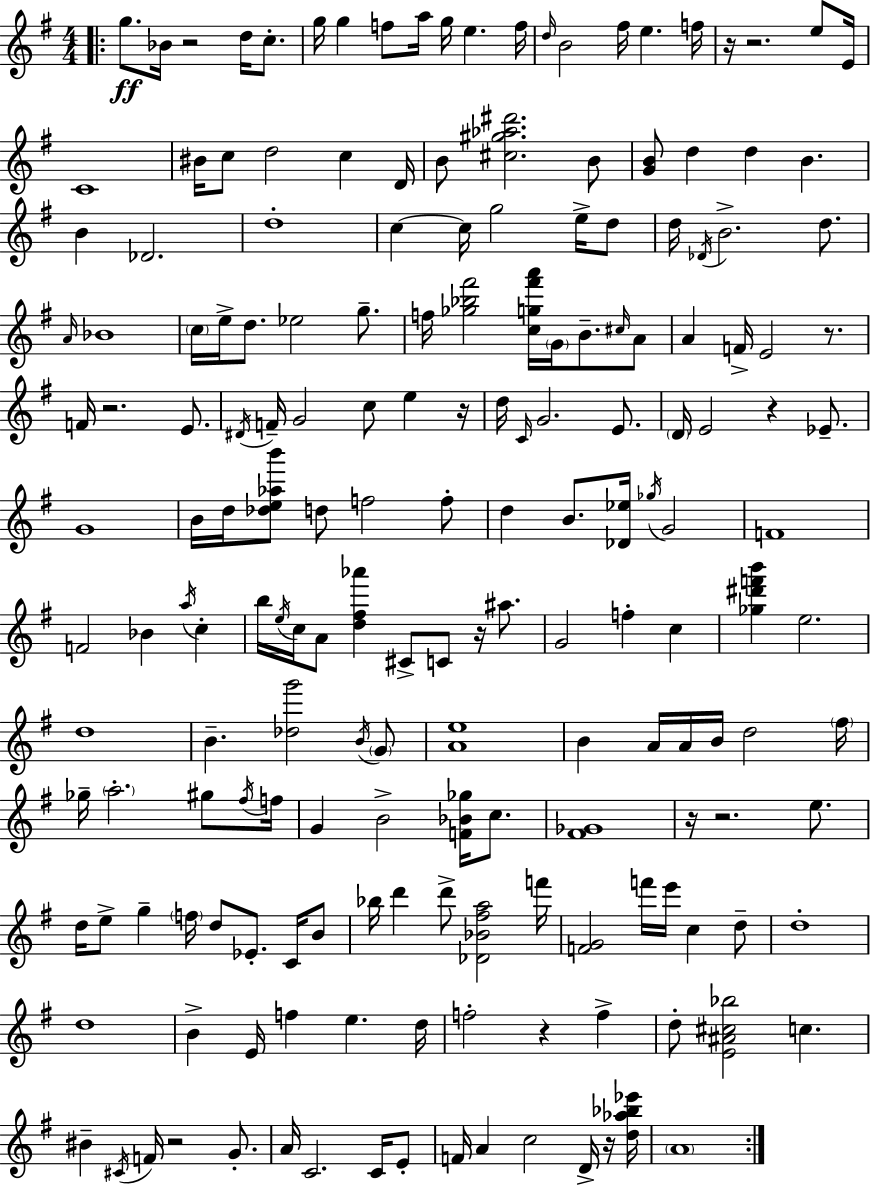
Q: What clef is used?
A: treble